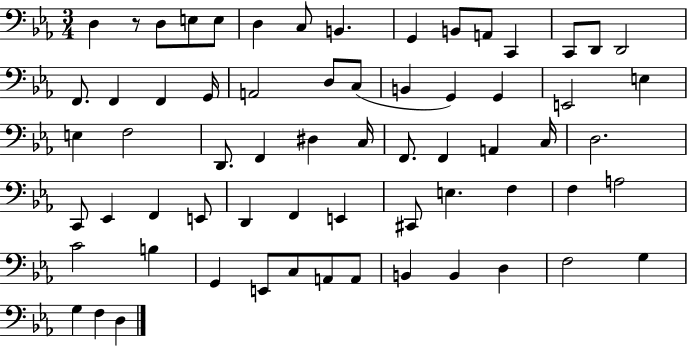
D3/q R/e D3/e E3/e E3/e D3/q C3/e B2/q. G2/q B2/e A2/e C2/q C2/e D2/e D2/h F2/e. F2/q F2/q G2/s A2/h D3/e C3/e B2/q G2/q G2/q E2/h E3/q E3/q F3/h D2/e. F2/q D#3/q C3/s F2/e. F2/q A2/q C3/s D3/h. C2/e Eb2/q F2/q E2/e D2/q F2/q E2/q C#2/e E3/q. F3/q F3/q A3/h C4/h B3/q G2/q E2/e C3/e A2/e A2/e B2/q B2/q D3/q F3/h G3/q G3/q F3/q D3/q